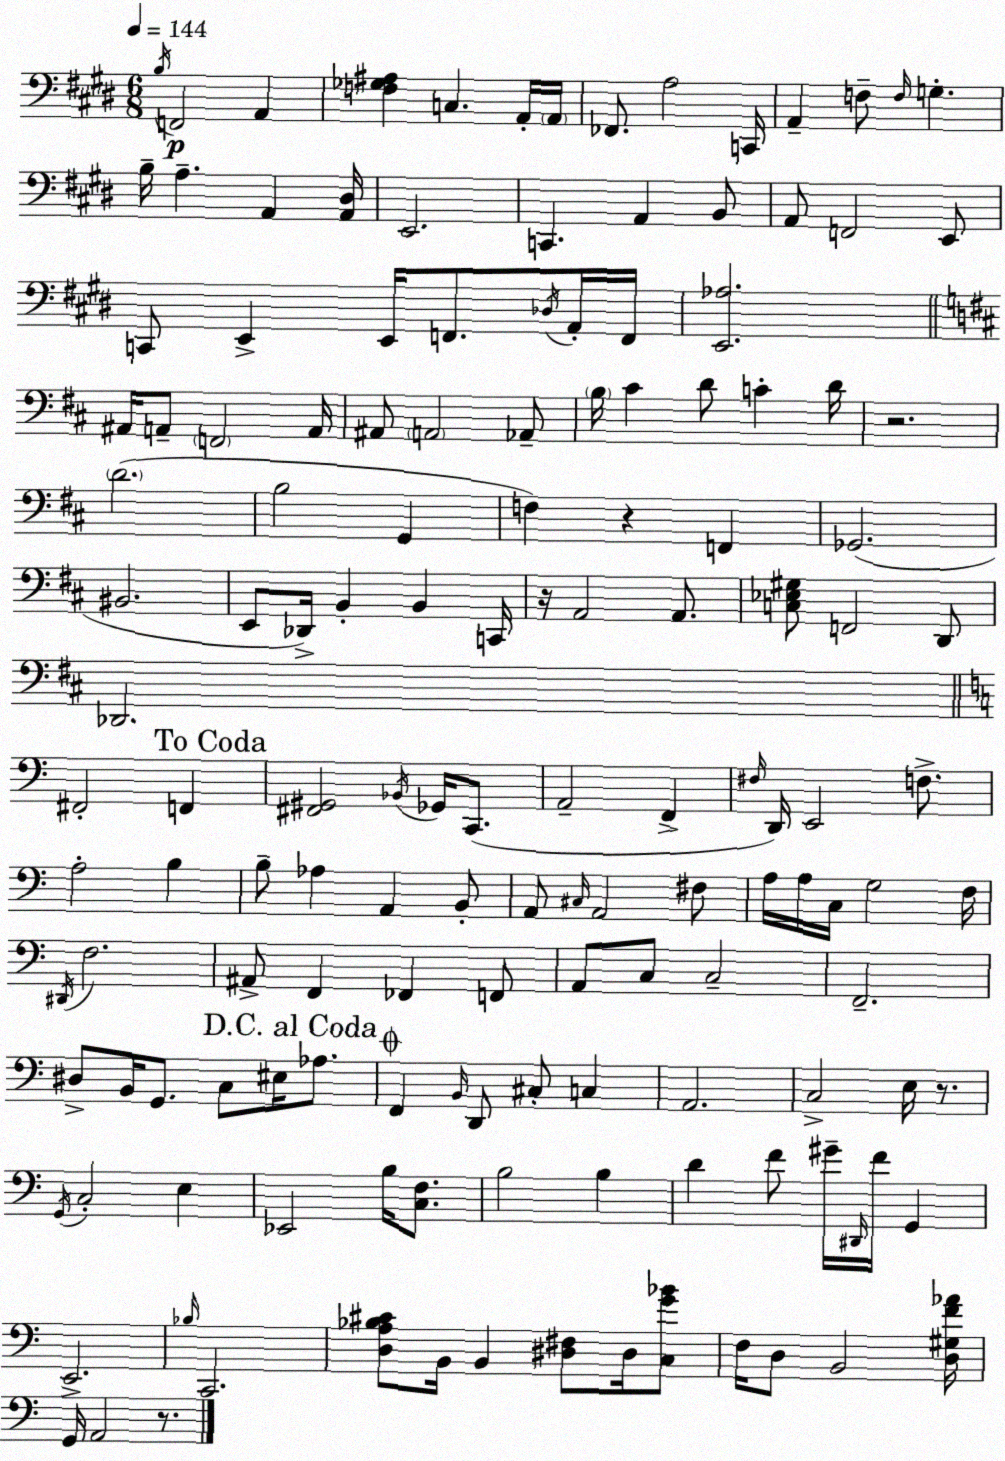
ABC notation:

X:1
T:
M:6/8
L:1/8
Q:1/4=144
K:E clef=bass
{/B,/2} !p!=F,,4 A,,2 | [=F,_G,^A,]2 =C,3 .=A,,/2 =A,,/2 | _F,,3/2 A,4 =C,,/2 | !tenuto!A,,2 !tenuto!=F, {=F,/2} .=G,3 |
!tenuto!B,/2 !tenuto!A,3 A,,2 [A,,D,]/2 | E,,6 | =C,,3 A,,2 B,, | A,, =F,,4 E,, |
=C,, !accent!E,,2 E,,/2 =F,,3/2 {/_D,/2} .A,,/2 =F,,/2 | [E,,_A,]6 ||
K:D clef=bass
^A,,/2 !tenuto!=A,, =F,,4 =A,,/2 | ^A,, =A,,4 !tenuto!_A,, | B,/2 C2 D .=C2 D/2 | z6 |
(D6 | B,4 G,,2 | =F,2) z2 =F,,2 | (_G,,6 |
^B,,6 | E,, !accent!_D,,/2) .B,,2 B,,2 =C,,/2 | z/2 A,,4 A,,3/2 | [=C,_E,^G,] =F,,4 D,, |
_D,,6 ||
K:Am clef=bass
.^F,,4 =F,,2 "^To Coda"| [^F,,^G,,]4 {/_B,,/2} _G,,/2 (C,,3/2 | !tenuto!A,,4 !accent!F,,2 | {^F,/2} D,,/2) E,,4 !accent!=F,3/2 |
.A,4 B,2 | !tenuto!B, _A,2 =A,,2 .B,, | A,, {^C,/2} A,,4 ^F, | A,/2 A,/2 C,/2 G,4 F,/2 |
{/^D,,/2} F,6 | !accent!^A,, F,,2 _F,,2 =F,, | A,, C, !tenuto!C,4 | !tenuto!F,,6 |
!accent!^D, B,,/2 G,,3/2 C, ^E,/2 _A,3/2 "^D.C. al Coda"| !coda!F,,2 {B,,/2} D,, .^C, =C,2 | A,,6 | !accent!C,4 E,/2 z3/2 |
{/G,,/2} .C,4 E,2 | _E,,4 B,/2 [C,F,]3/2 | B,4 B,2 | D2 F !tenuto!^G/2 {^D,,/2} F/2 =G,,2 |
!accent!E,,6 | {_B,/2} C,,6 | [D,A,_B,^C] =B,,/2 =B,,2 [^D,^F,] ^D,/2 [=C,G_B] | F,/2 D, B,,4 [D,^G,F_A]/2 |
G,,/2 A,,4 z3/2 |]